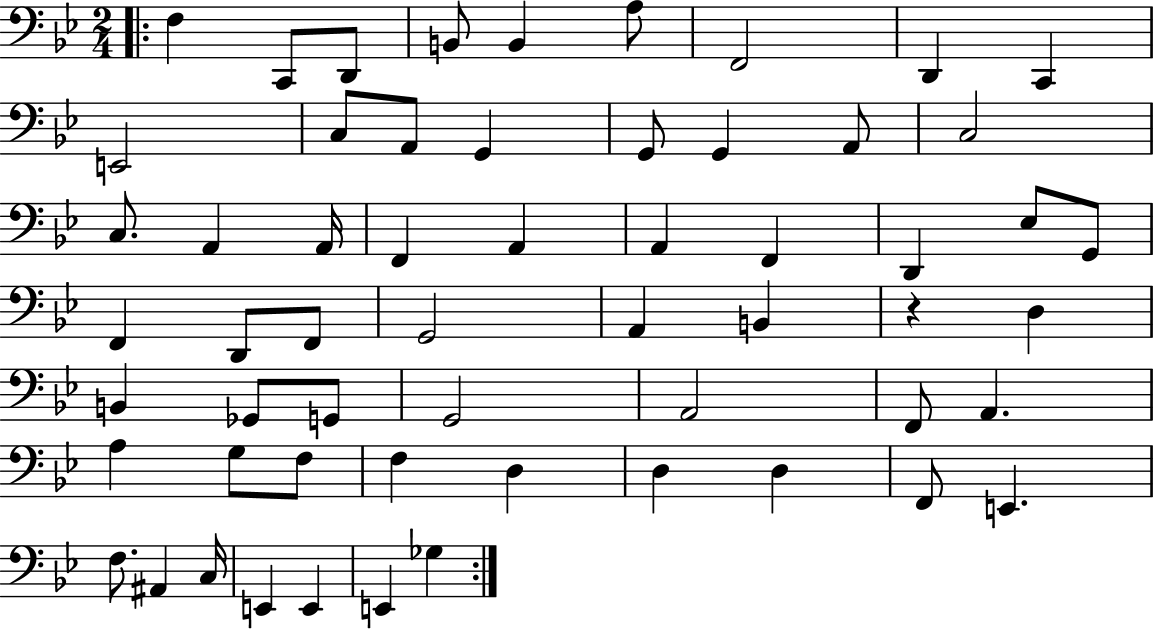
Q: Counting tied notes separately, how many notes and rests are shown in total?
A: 58